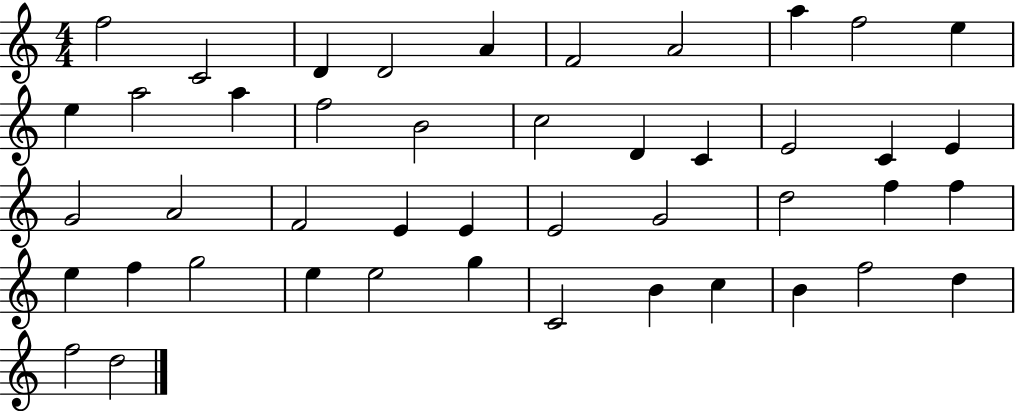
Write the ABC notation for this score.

X:1
T:
M:4/4
L:1/8
K:C
f4 C4 | D2 D4 A2 | F4 A4 | a2 f4 e2 |
e2 a4 a2 | f4 B4 | c4 D2 C2 | E4 C2 E2 |
G4 A4 | F4 E2 E2 | E4 G4 | d4 f2 f2 |
e2 f2 g4 | e2 e4 g2 | C4 B2 c2 | B2 f4 d2 |
f4 d4 |]